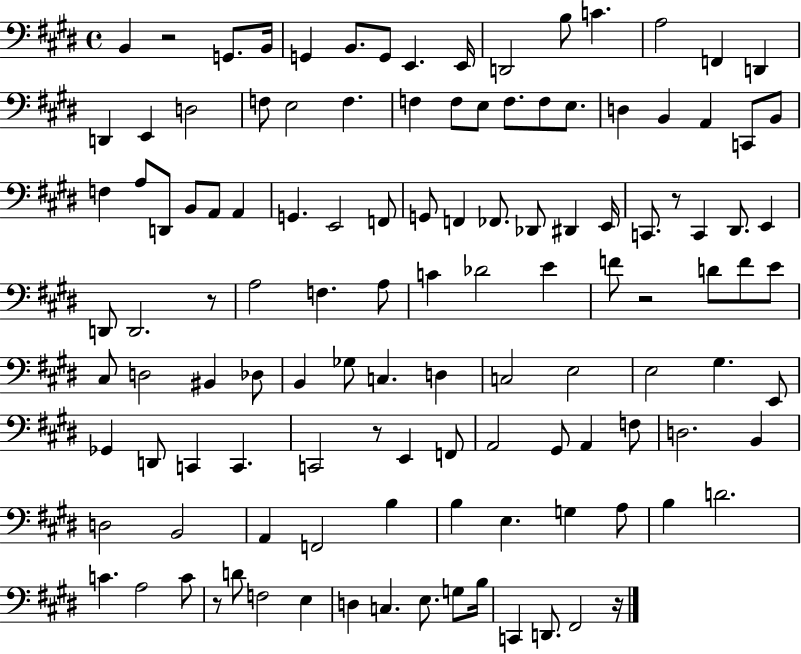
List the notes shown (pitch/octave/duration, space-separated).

B2/q R/h G2/e. B2/s G2/q B2/e. G2/e E2/q. E2/s D2/h B3/e C4/q. A3/h F2/q D2/q D2/q E2/q D3/h F3/e E3/h F3/q. F3/q F3/e E3/e F3/e. F3/e E3/e. D3/q B2/q A2/q C2/e B2/e F3/q A3/e D2/e B2/e A2/e A2/q G2/q. E2/h F2/e G2/e F2/q Fb2/e. Db2/e D#2/q E2/s C2/e. R/e C2/q D#2/e. E2/q D2/e D2/h. R/e A3/h F3/q. A3/e C4/q Db4/h E4/q F4/e R/h D4/e F4/e E4/e C#3/e D3/h B#2/q Db3/e B2/q Gb3/e C3/q. D3/q C3/h E3/h E3/h G#3/q. E2/e Gb2/q D2/e C2/q C2/q. C2/h R/e E2/q F2/e A2/h G#2/e A2/q F3/e D3/h. B2/q D3/h B2/h A2/q F2/h B3/q B3/q E3/q. G3/q A3/e B3/q D4/h. C4/q. A3/h C4/e R/e D4/e F3/h E3/q D3/q C3/q. E3/e. G3/e B3/s C2/q D2/e. F#2/h R/s